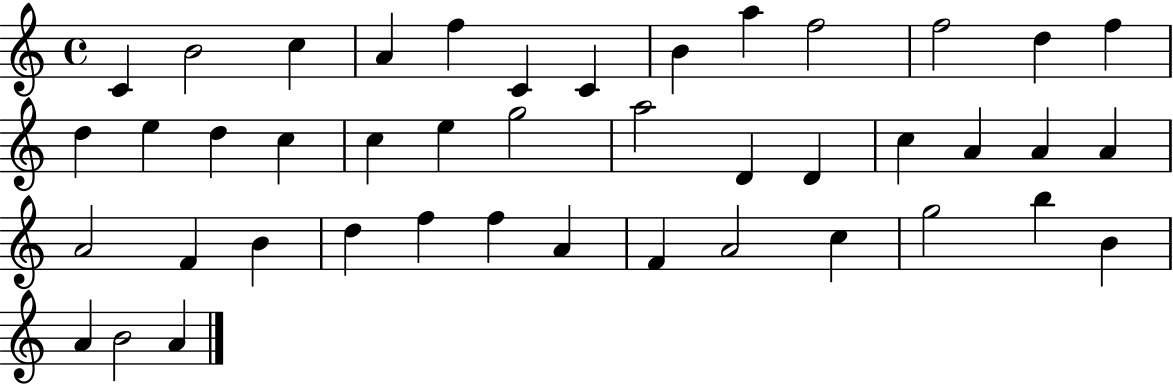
C4/q B4/h C5/q A4/q F5/q C4/q C4/q B4/q A5/q F5/h F5/h D5/q F5/q D5/q E5/q D5/q C5/q C5/q E5/q G5/h A5/h D4/q D4/q C5/q A4/q A4/q A4/q A4/h F4/q B4/q D5/q F5/q F5/q A4/q F4/q A4/h C5/q G5/h B5/q B4/q A4/q B4/h A4/q